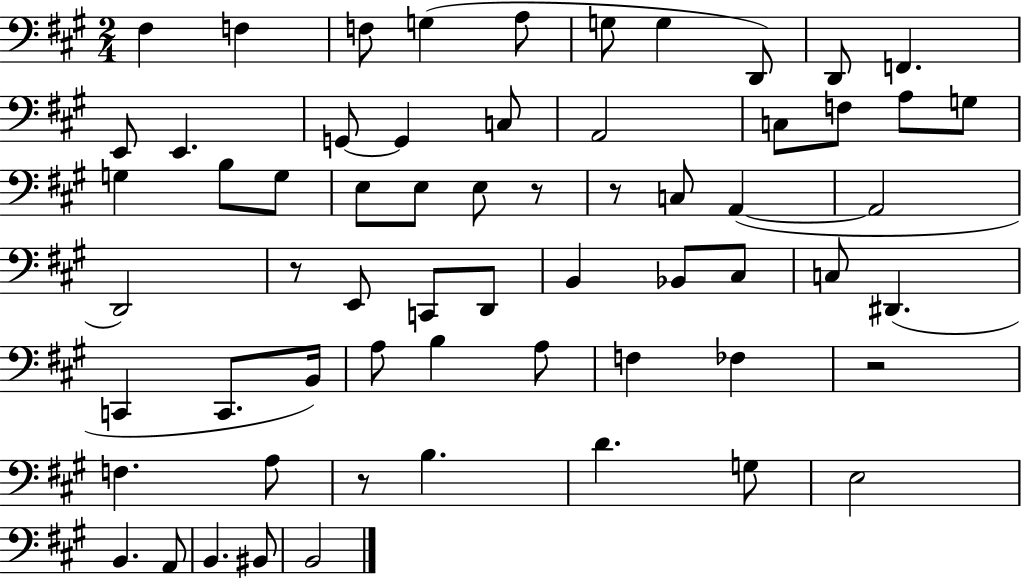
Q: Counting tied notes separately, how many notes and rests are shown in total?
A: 62